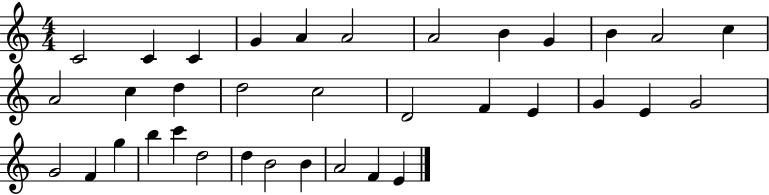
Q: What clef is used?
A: treble